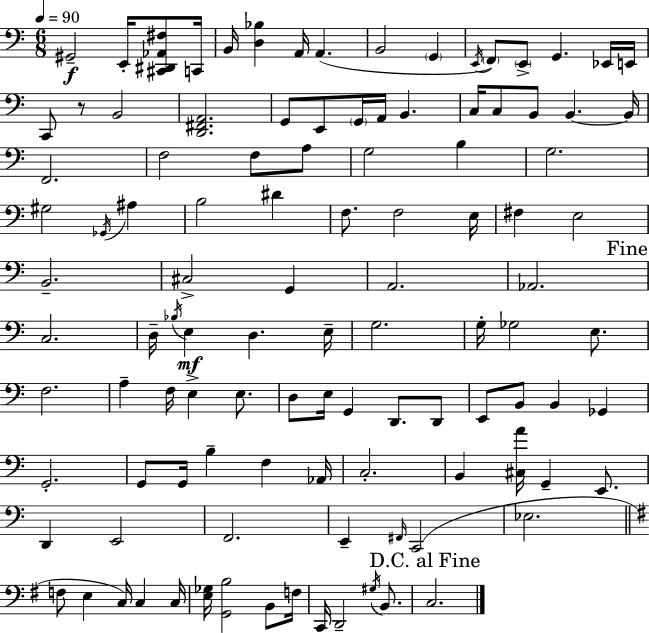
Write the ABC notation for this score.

X:1
T:
M:6/8
L:1/8
Q:1/4=90
K:Am clef=bass
!f!!tenuto!^G,,4 .E,,/2 [^C,,^D,,_A,,^F,] =C,,/2 | B,,/2 [D,_B,]2 A,,/2 (A,,3 | B,,4 G,,2 | {/E,,/2} F,,) !accent!E,, G,,3 _E,,/2 =E,,/2 |
C,, z B,,4 | [D,,^F,,A,,]6 | G,, E,, G,,/2 A,,/2 B,,3 | C,/2 C, B,, B,,3- B,,/2 |
F,,6 | F,4 F, A, | G,4 B,2 | G,6 |
^G,4 {/_G,,/2} ^A,2 | B,4 ^D2 | F,3/2 F,4 E,/2 | ^F,2 E,4 |
!tenuto!B,,6 | !accent!^C,4 G,,2 | A,,6 | _A,,6 "^Fine"|
C,6 | !tenuto!D,/2 {/_B,/2} !mf!E,2 D,3 !tenuto!E,/2 | G,6 | .G,/2 _G,4 E,3/2 |
F,6 | !tenuto!A,2 F,/2 !accent!E,2 E,3/2 | D, E,/2 G,,2 D,,3/2 D,, | E,, B,, B,,2 _G,,2 |
.G,,6 | G,, G,,/2 !tenuto!B,2 F,2 _A,,/2 | .C,6 | B,,2 [^C,A]/2 !tenuto!G,,2 E,,3/2 |
D,,2 E,,4 | F,,6 | !tenuto!E,,2 {^F,,/2} (C,,4 | _E,6 ||
K:G clef=bass
=F, E,2 C,/2) C,2 C,/2 | [E,_G,]/2 [=G,,B,]4 B,, =F,/2 | C,,/2 !tenuto!D,,4 {/^G,/2} B,,3/2 | C,6 "^D.C. al Fine"|]